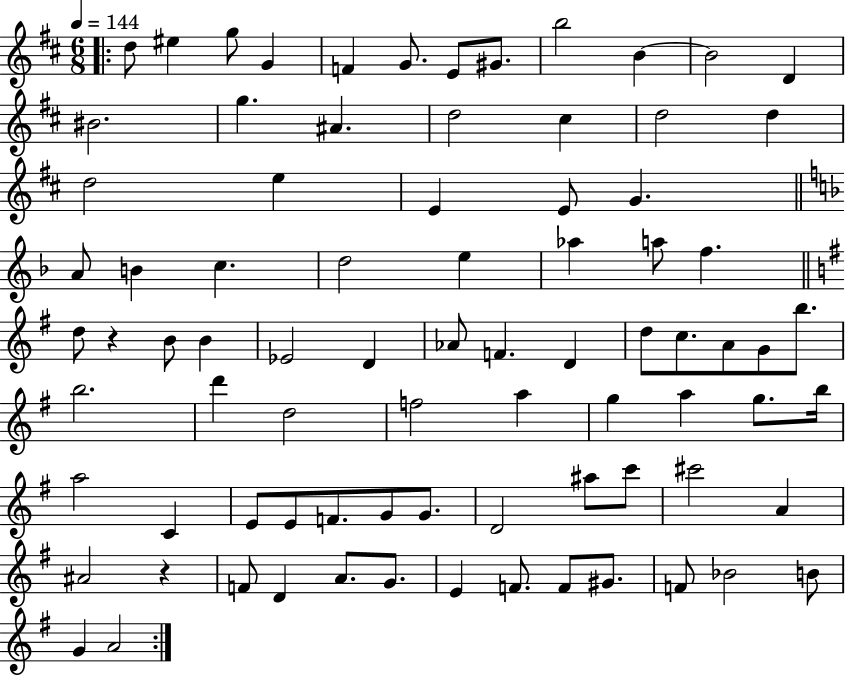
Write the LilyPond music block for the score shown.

{
  \clef treble
  \numericTimeSignature
  \time 6/8
  \key d \major
  \tempo 4 = 144
  \repeat volta 2 { \bar ".|:" d''8 eis''4 g''8 g'4 | f'4 g'8. e'8 gis'8. | b''2 b'4~ | b'2 d'4 | \break bis'2. | g''4. ais'4. | d''2 cis''4 | d''2 d''4 | \break d''2 e''4 | e'4 e'8 g'4. | \bar "||" \break \key f \major a'8 b'4 c''4. | d''2 e''4 | aes''4 a''8 f''4. | \bar "||" \break \key e \minor d''8 r4 b'8 b'4 | ees'2 d'4 | aes'8 f'4. d'4 | d''8 c''8. a'8 g'8 b''8. | \break b''2. | d'''4 d''2 | f''2 a''4 | g''4 a''4 g''8. b''16 | \break a''2 c'4 | e'8 e'8 f'8. g'8 g'8. | d'2 ais''8 c'''8 | cis'''2 a'4 | \break ais'2 r4 | f'8 d'4 a'8. g'8. | e'4 f'8. f'8 gis'8. | f'8 bes'2 b'8 | \break g'4 a'2 | }
}